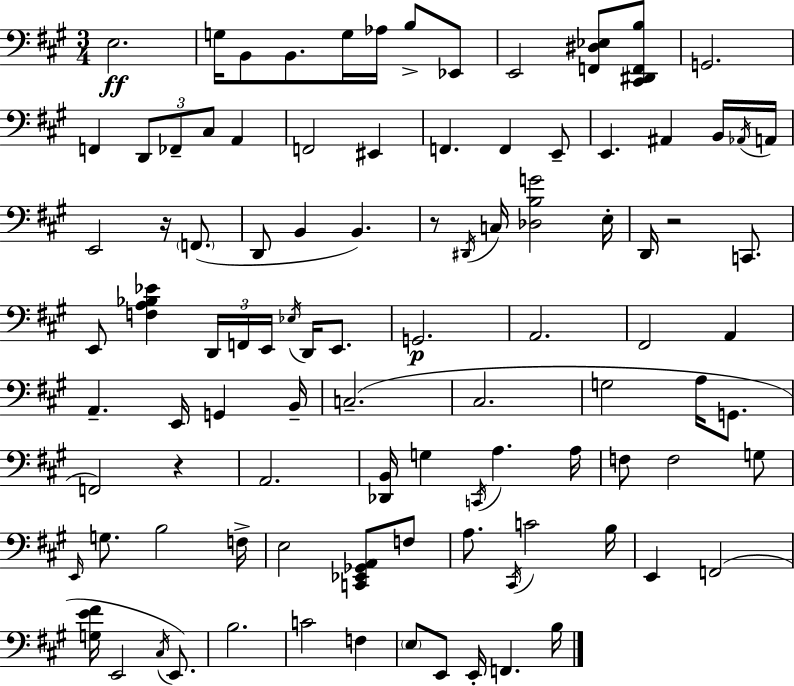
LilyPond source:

{
  \clef bass
  \numericTimeSignature
  \time 3/4
  \key a \major
  e2.\ff | g16 b,8 b,8. g16 aes16 b8-> ees,8 | e,2 <f, dis ees>8 <cis, dis, f, b>8 | g,2. | \break f,4 \tuplet 3/2 { d,8 fes,8-- cis8 } a,4 | f,2 eis,4 | f,4. f,4 e,8-- | e,4. ais,4 b,16 \acciaccatura { aes,16 } a,16 | \break e,2 r16 \parenthesize f,8.( | d,8 b,4 b,4.) | r8 \acciaccatura { dis,16 } c16 <des b g'>2 e16-. | d,16 r2 c,8. | \break e,8 <f a bes ees'>4 \tuplet 3/2 { d,16 f,16 e,16 } \acciaccatura { ees16 } d,16 e,8. | g,2.\p | a,2. | fis,2 a,4 | \break a,4.-- e,16 g,4 b,16-- | c2.--( | cis2. | g2 a16 g,8. | \break f,2) r4 | a,2. | <des, b,>16 g4 \acciaccatura { c,16 } a4. a16 | f8 f2 g8 | \break \grace { e,16 } g8. b2 f16-> | e2 <c, ees, ges, a,>8 f8 | a8. \acciaccatura { cis,16 } c'2 b16 | e,4 f,2( | \break <g e' fis'>16 e,2 \acciaccatura { cis16 }) e,8. | b2. | c'2 f4 | \parenthesize e8 e,8 e,16-. f,4. b16 | \break \bar "|."
}